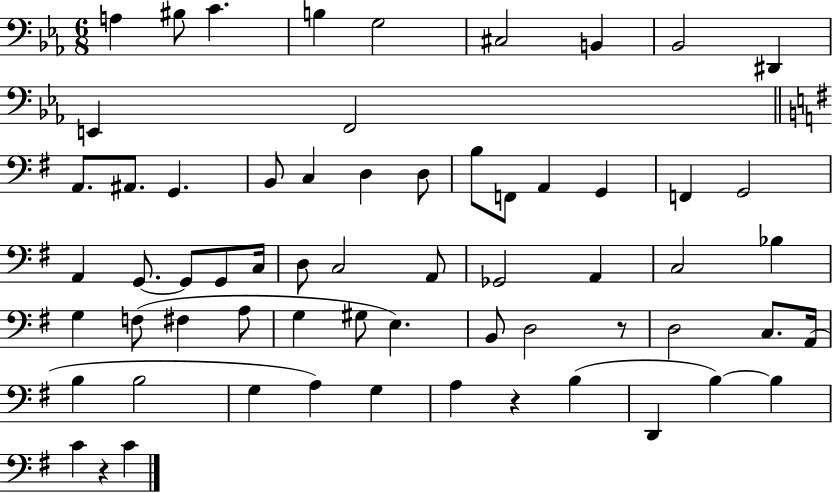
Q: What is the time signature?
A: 6/8